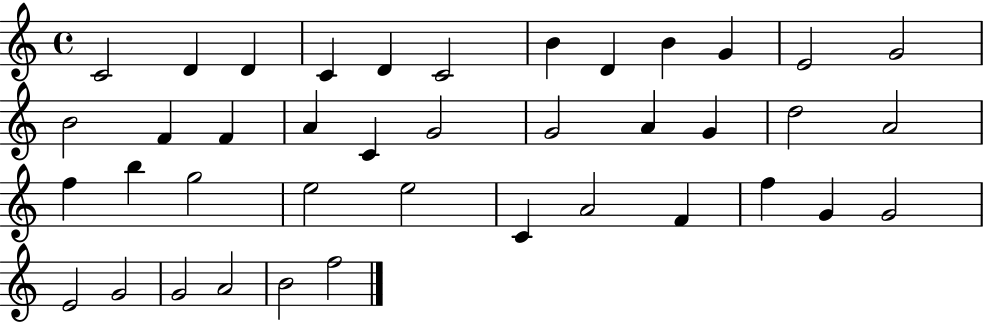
X:1
T:
M:C
L:1/8
K:C
C4 D2 D2 | C2 D2 C4 | B2 D2 B2 G2 | E4 G4 |
B4 F2 F2 | A2 C2 G4 | G4 A2 G2 | d4 A4 |
f2 b2 g4 | e4 e4 | C2 A4 F2 | f2 G2 G4 |
E4 G4 | G4 A4 | B4 f4 |]